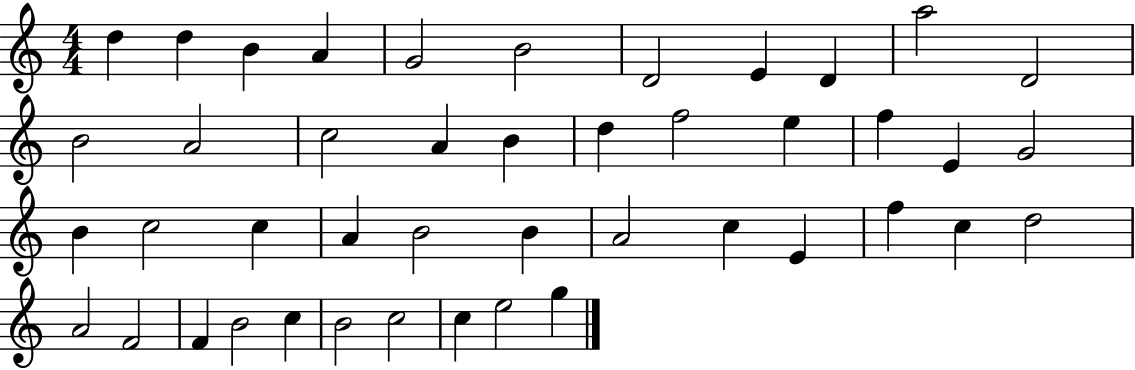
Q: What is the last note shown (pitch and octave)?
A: G5